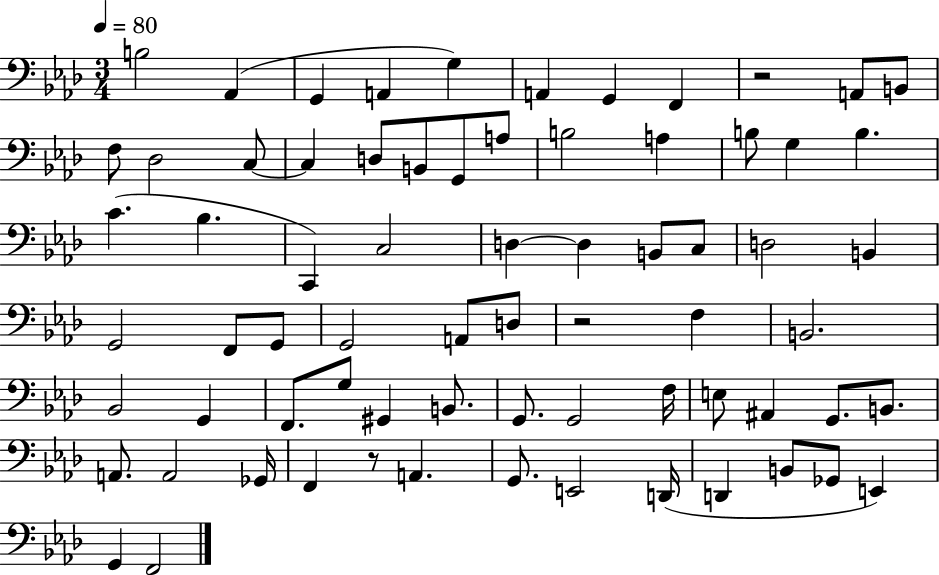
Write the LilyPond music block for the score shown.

{
  \clef bass
  \numericTimeSignature
  \time 3/4
  \key aes \major
  \tempo 4 = 80
  b2 aes,4( | g,4 a,4 g4) | a,4 g,4 f,4 | r2 a,8 b,8 | \break f8 des2 c8~ | c4 d8 b,8 g,8 a8 | b2 a4 | b8 g4 b4. | \break c'4.( bes4. | c,4) c2 | d4~ d4 b,8 c8 | d2 b,4 | \break g,2 f,8 g,8 | g,2 a,8 d8 | r2 f4 | b,2. | \break bes,2 g,4 | f,8. g8 gis,4 b,8. | g,8. g,2 f16 | e8 ais,4 g,8. b,8. | \break a,8. a,2 ges,16 | f,4 r8 a,4. | g,8. e,2 d,16( | d,4 b,8 ges,8 e,4) | \break g,4 f,2 | \bar "|."
}